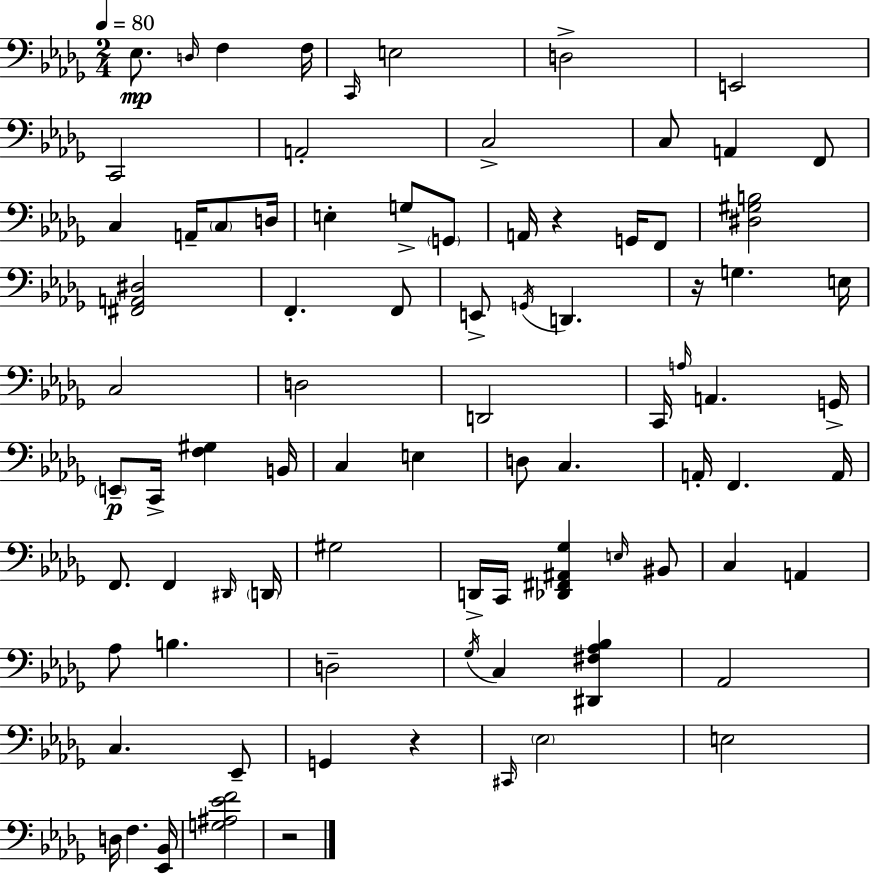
Eb3/e. {D3/s} F3/q F3/s {C2/s} E3/h D3/h E2/h C2/h A2/h C3/h C3/e A2/q F2/e C3/q A2/s C3/e D3/s E3/q G3/e G2/e A2/s R/q G2/s F2/e [D#3,G#3,B3]/h [F#2,A2,D#3]/h F2/q. F2/e E2/e {G2/s} D2/q. R/s G3/q. E3/s C3/h D3/h D2/h C2/s {A3/s} A2/q. G2/s E2/e C2/s [F3,G#3]/q B2/s C3/q E3/q D3/e C3/q. A2/s F2/q. A2/s F2/e. F2/q {D#2/s} D2/s G#3/h D2/s C2/s [Db2,F#2,A#2,Gb3]/q {E3/s} B#2/e C3/q A2/q Ab3/e B3/q. D3/h {Gb3/s} C3/q [D#2,F#3,Ab3,Bb3]/q Ab2/h C3/q. Eb2/e G2/q R/q {C#2/s} Eb3/h E3/h D3/s F3/q. [Eb2,Bb2]/s [G3,A#3,Eb4,F4]/h R/h